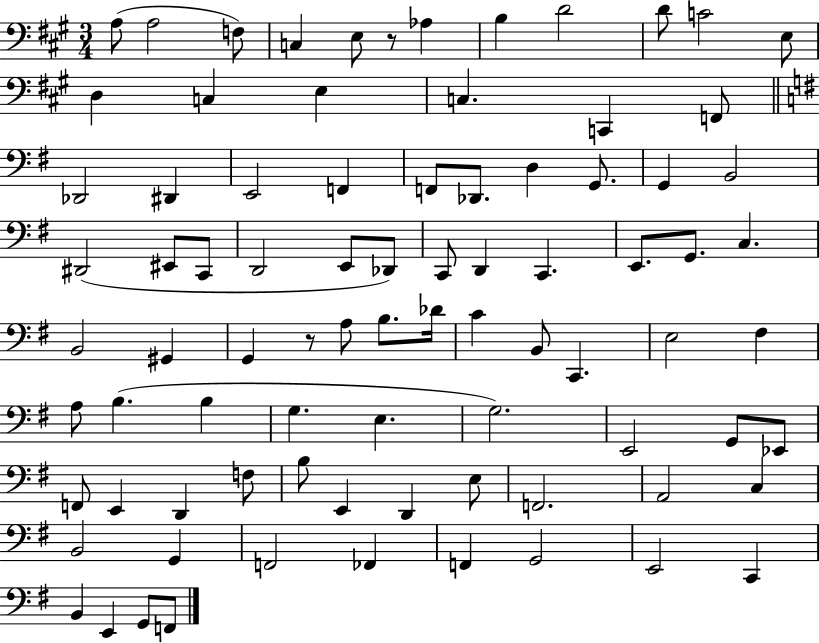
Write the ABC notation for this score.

X:1
T:
M:3/4
L:1/8
K:A clef=bass
(A, A,4 =F,) | =C,2 E, z _A,2 | B,2 D4 | D =C4 E, |
D,2 =C,2 E,2 | =C,3 =C,,2 =F,, ||
K:G clef=bass
_D,,4 ^D,,2 | E,,4 =F,,2 | =F,, _D,,3/2 =D,2 G,,3/2 | G,,2 B,,4 |
(^D,,4 ^E,, C,, | D,,4 E,, _D,,) | C,, D,,2 C,,3 | E,,3/2 G,,3/2 C,3 |
B,,4 ^G,,2 | G,,2 z A, B,3/2 _D/2 | C2 B,, C,,3 | E,4 F,2 |
A, (B,3 B,2 | G,3 E,3 | G,6) | E,,4 G,, _E,, |
=F,, E,,2 D,,2 =F, | B, E,,2 D,,2 E, | =F,,6 | A,,4 C,2 |
B,,4 G,,2 | =F,,4 _F,,2 | =F,,2 G,,4 | E,,4 C,,2 |
B,,2 E,,2 G,, =F,, |]